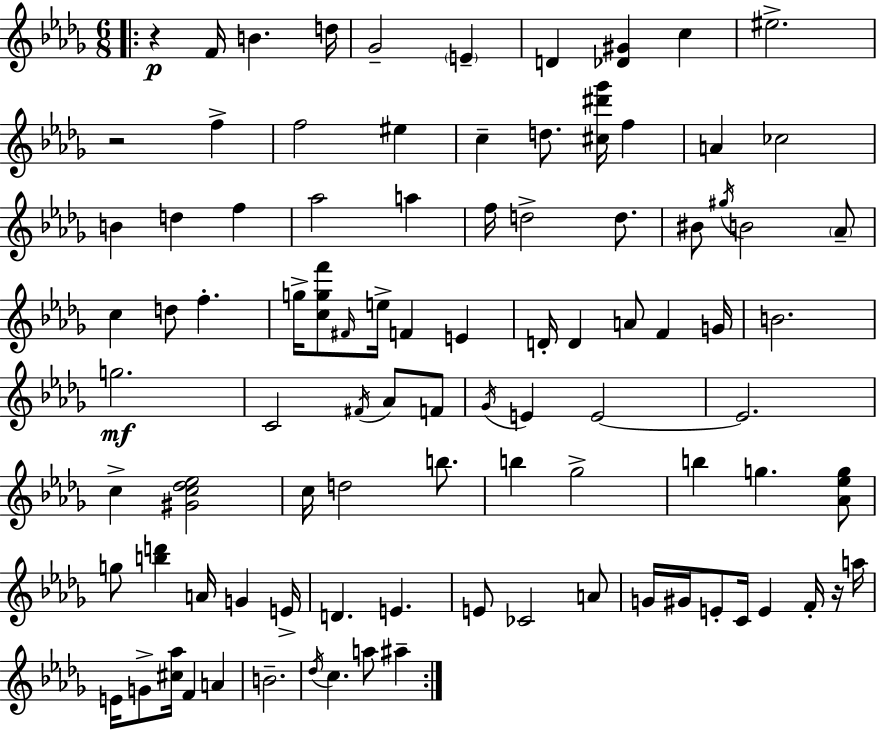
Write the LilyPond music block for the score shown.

{
  \clef treble
  \numericTimeSignature
  \time 6/8
  \key bes \minor
  \repeat volta 2 { \bar ".|:" r4\p f'16 b'4. d''16 | ges'2-- \parenthesize e'4-- | d'4 <des' gis'>4 c''4 | eis''2.-> | \break r2 f''4-> | f''2 eis''4 | c''4-- d''8. <cis'' dis''' ges'''>16 f''4 | a'4 ces''2 | \break b'4 d''4 f''4 | aes''2 a''4 | f''16 d''2-> d''8. | bis'8 \acciaccatura { gis''16 } b'2 \parenthesize aes'8-- | \break c''4 d''8 f''4.-. | g''16-> <c'' g'' f'''>8 \grace { fis'16 } e''16-> f'4 e'4 | d'16-. d'4 a'8 f'4 g'16 | b'2. | \break g''2.\mf | c'2 \acciaccatura { fis'16 } aes'8 f'8 | \acciaccatura { ges'16 } e'4 e'2~ | e'2. | \break c''4-> <gis' c'' des'' ees''>2 | c''16 d''2 b''8. | b''4 ges''2-> | b''4 g''4. <aes' ees'' g''>8 | \break g''8 <b'' d'''>4 a'16 g'4 e'16-> | d'4. e'4. | e'8 ces'2 a'8 | g'16 gis'16 e'8-. c'16 e'4 f'16-. r16 a''16 | \break e'16 g'8-> <cis'' aes''>16 f'4 a'4 | b'2.-- | \acciaccatura { des''16 } c''4. a''8 ais''4-- | }
}